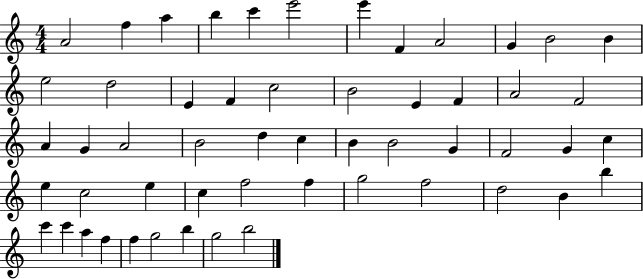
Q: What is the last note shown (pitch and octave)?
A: B5